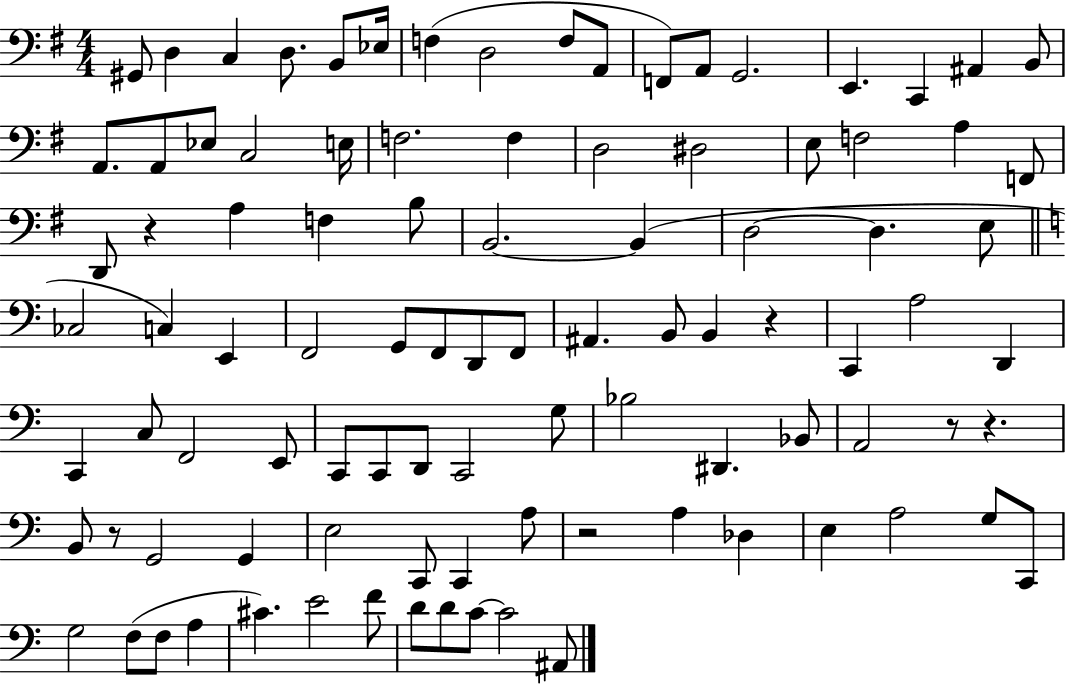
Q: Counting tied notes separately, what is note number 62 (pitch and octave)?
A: G3